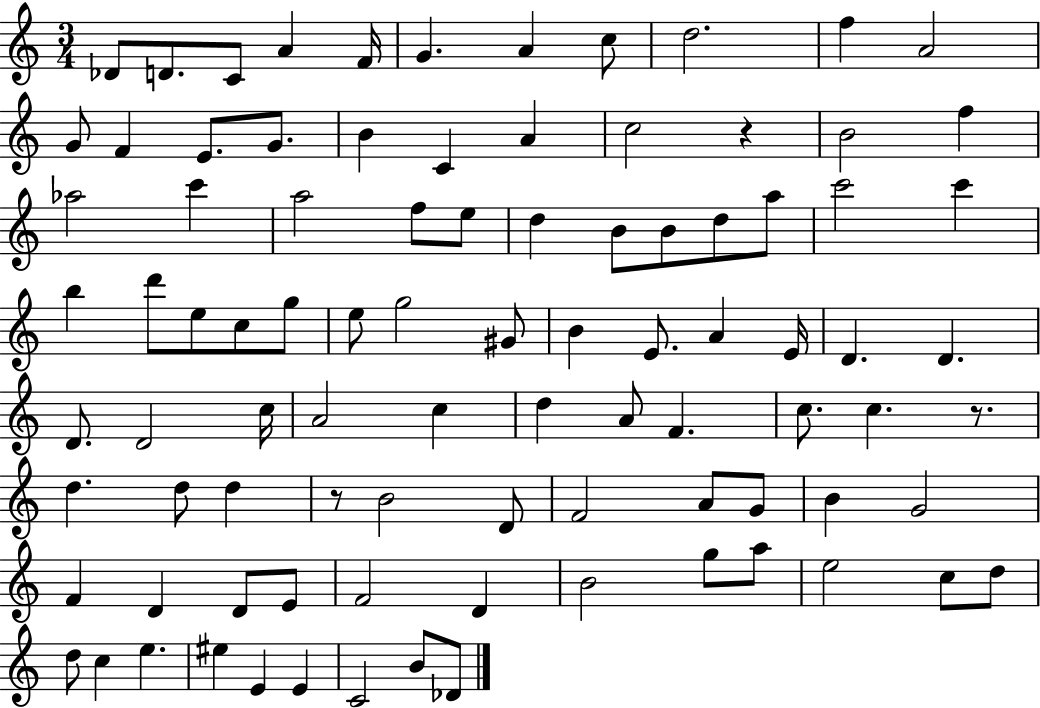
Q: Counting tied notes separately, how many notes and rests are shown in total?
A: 91